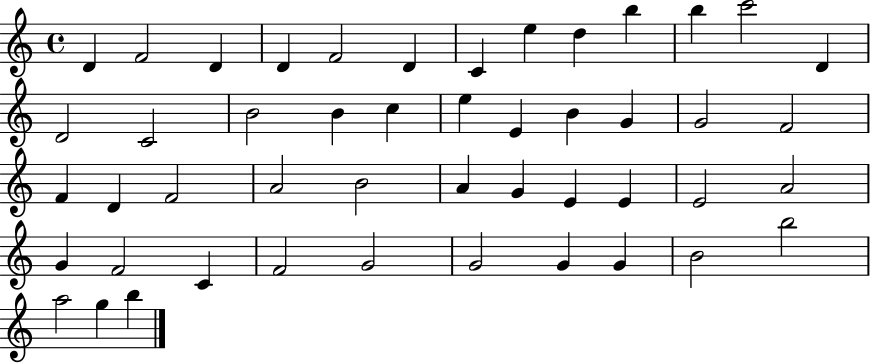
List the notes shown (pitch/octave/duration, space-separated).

D4/q F4/h D4/q D4/q F4/h D4/q C4/q E5/q D5/q B5/q B5/q C6/h D4/q D4/h C4/h B4/h B4/q C5/q E5/q E4/q B4/q G4/q G4/h F4/h F4/q D4/q F4/h A4/h B4/h A4/q G4/q E4/q E4/q E4/h A4/h G4/q F4/h C4/q F4/h G4/h G4/h G4/q G4/q B4/h B5/h A5/h G5/q B5/q